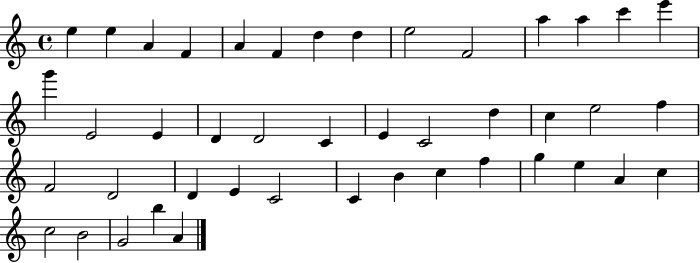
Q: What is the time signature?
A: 4/4